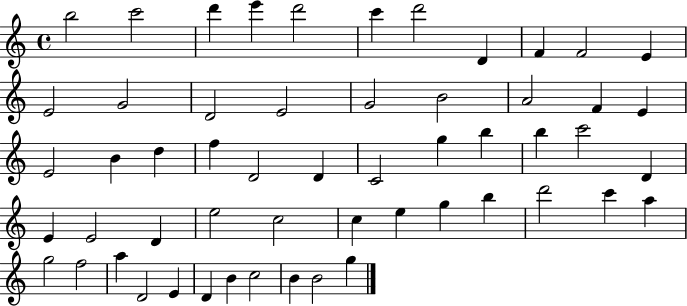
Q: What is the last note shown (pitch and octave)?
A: G5